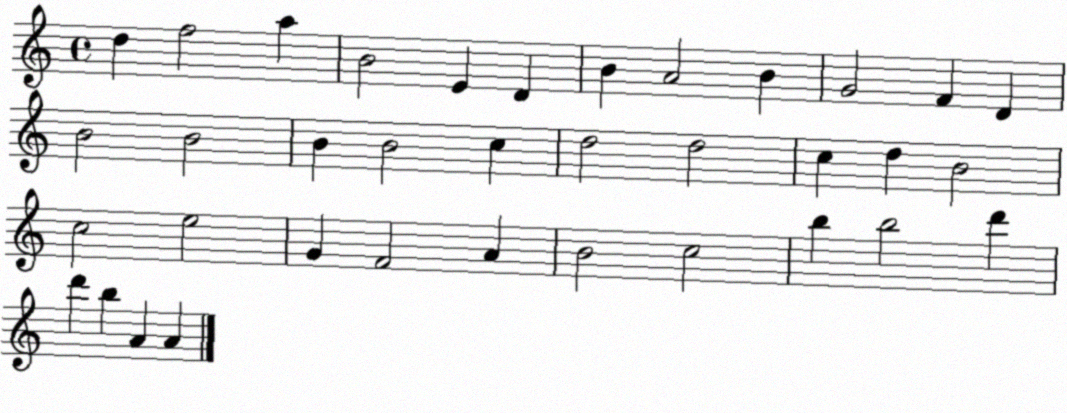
X:1
T:
M:C
L:1/8
K:C
d2 f4 a2 | B4 E2 D2 | B2 A4 B2 | G4 F2 D2 |
B4 B4 | B2 B4 c2 | d4 d4 | c2 d2 B4 |
c4 e4 | G2 F4 A2 | B4 c4 | b2 b4 d'2 |
d'2 b2 A2 A2 |]